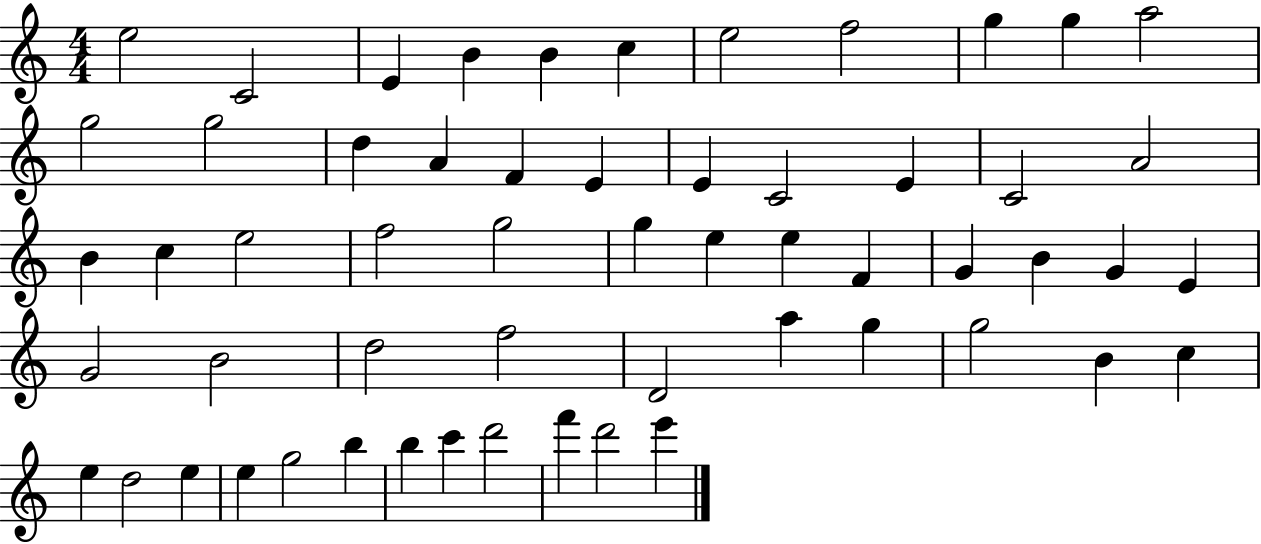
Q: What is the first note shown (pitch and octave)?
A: E5